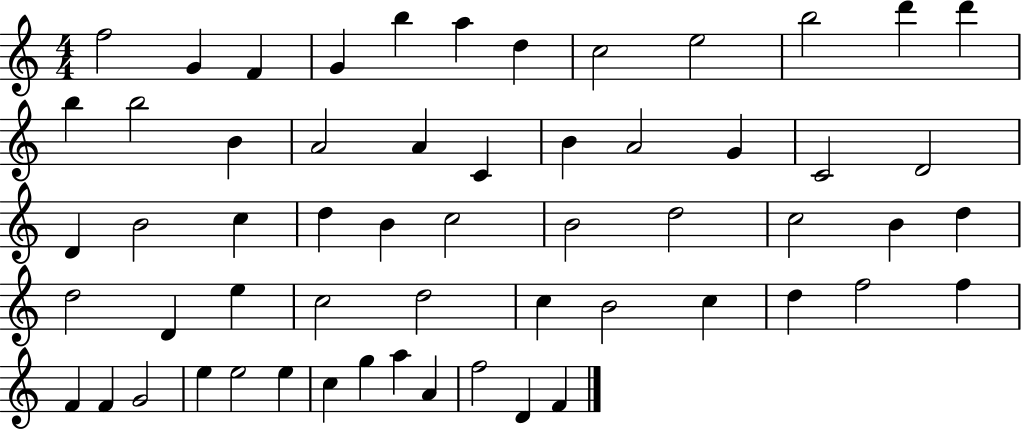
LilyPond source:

{
  \clef treble
  \numericTimeSignature
  \time 4/4
  \key c \major
  f''2 g'4 f'4 | g'4 b''4 a''4 d''4 | c''2 e''2 | b''2 d'''4 d'''4 | \break b''4 b''2 b'4 | a'2 a'4 c'4 | b'4 a'2 g'4 | c'2 d'2 | \break d'4 b'2 c''4 | d''4 b'4 c''2 | b'2 d''2 | c''2 b'4 d''4 | \break d''2 d'4 e''4 | c''2 d''2 | c''4 b'2 c''4 | d''4 f''2 f''4 | \break f'4 f'4 g'2 | e''4 e''2 e''4 | c''4 g''4 a''4 a'4 | f''2 d'4 f'4 | \break \bar "|."
}